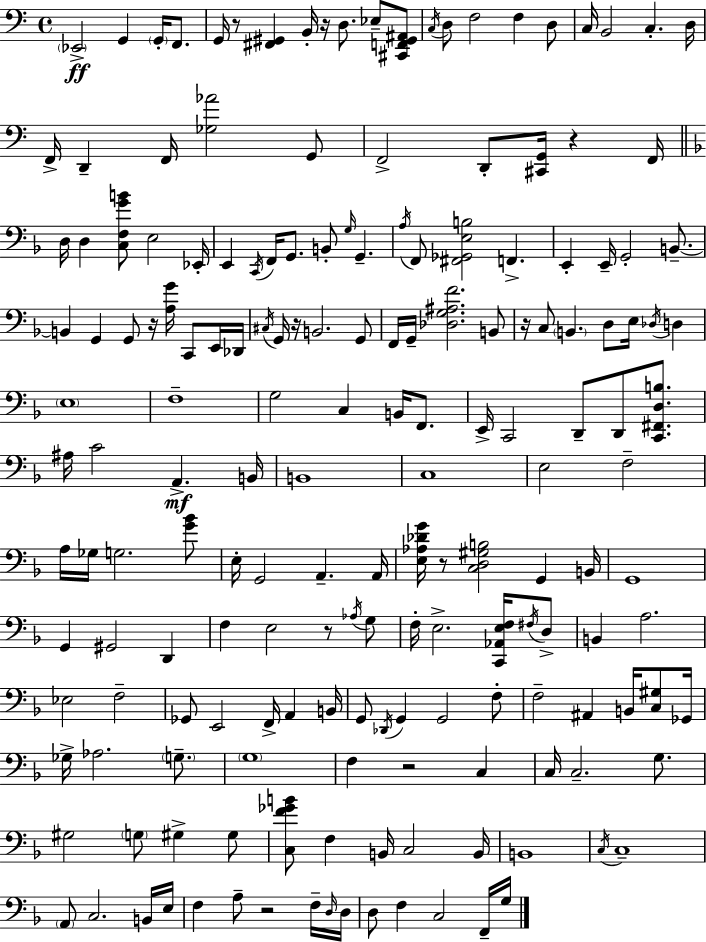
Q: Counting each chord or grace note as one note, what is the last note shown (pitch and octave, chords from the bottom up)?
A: G3